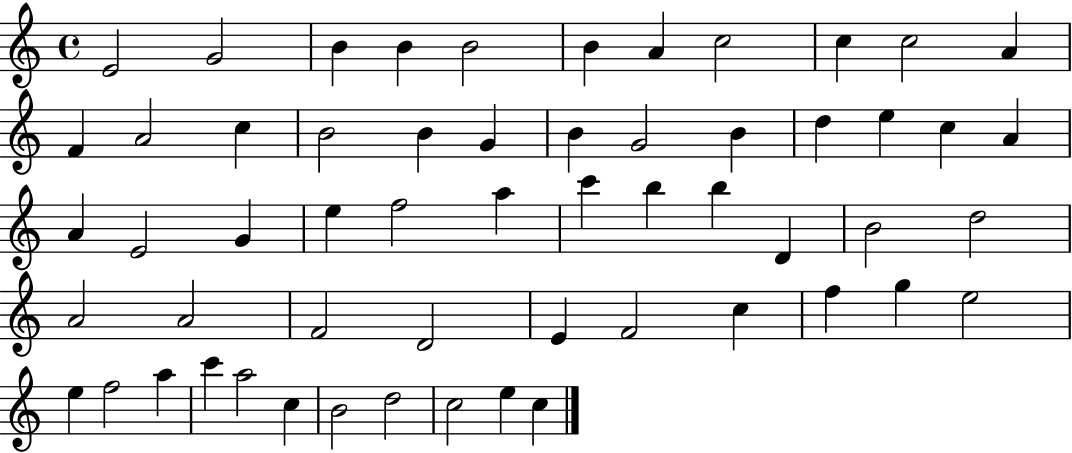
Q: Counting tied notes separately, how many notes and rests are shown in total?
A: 57